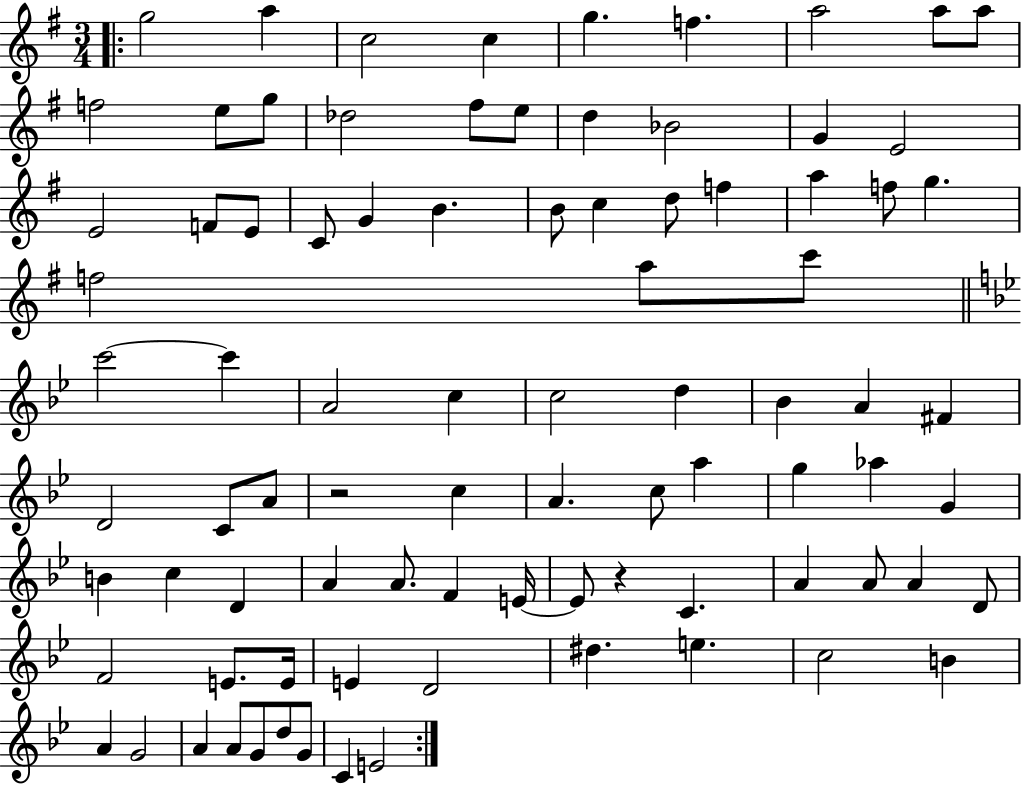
G5/h A5/q C5/h C5/q G5/q. F5/q. A5/h A5/e A5/e F5/h E5/e G5/e Db5/h F#5/e E5/e D5/q Bb4/h G4/q E4/h E4/h F4/e E4/e C4/e G4/q B4/q. B4/e C5/q D5/e F5/q A5/q F5/e G5/q. F5/h A5/e C6/e C6/h C6/q A4/h C5/q C5/h D5/q Bb4/q A4/q F#4/q D4/h C4/e A4/e R/h C5/q A4/q. C5/e A5/q G5/q Ab5/q G4/q B4/q C5/q D4/q A4/q A4/e. F4/q E4/s E4/e R/q C4/q. A4/q A4/e A4/q D4/e F4/h E4/e. E4/s E4/q D4/h D#5/q. E5/q. C5/h B4/q A4/q G4/h A4/q A4/e G4/e D5/e G4/e C4/q E4/h